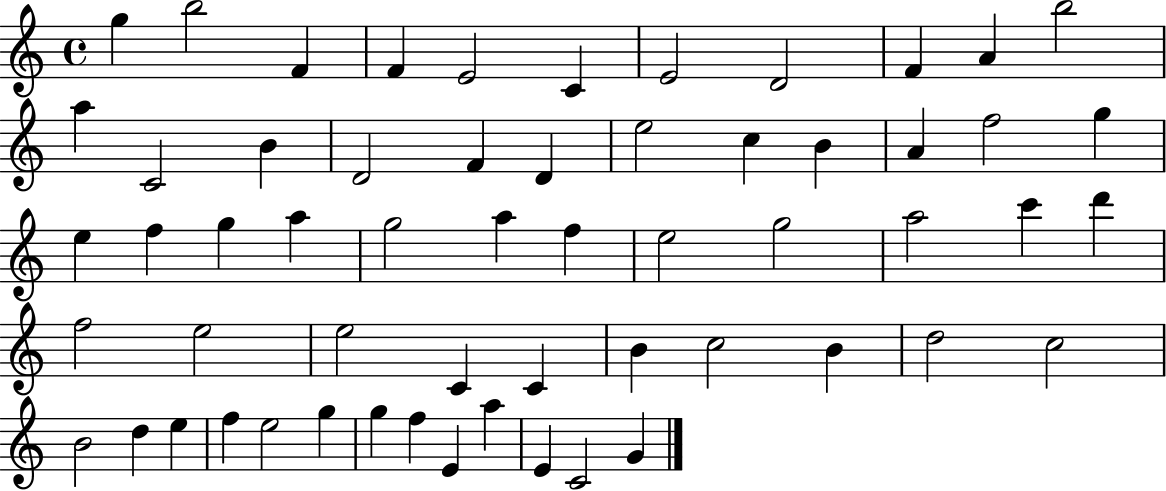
G5/q B5/h F4/q F4/q E4/h C4/q E4/h D4/h F4/q A4/q B5/h A5/q C4/h B4/q D4/h F4/q D4/q E5/h C5/q B4/q A4/q F5/h G5/q E5/q F5/q G5/q A5/q G5/h A5/q F5/q E5/h G5/h A5/h C6/q D6/q F5/h E5/h E5/h C4/q C4/q B4/q C5/h B4/q D5/h C5/h B4/h D5/q E5/q F5/q E5/h G5/q G5/q F5/q E4/q A5/q E4/q C4/h G4/q